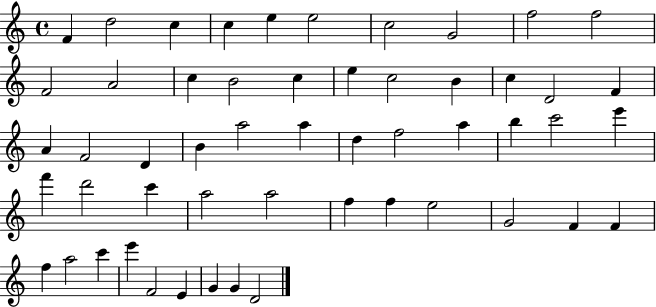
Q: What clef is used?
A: treble